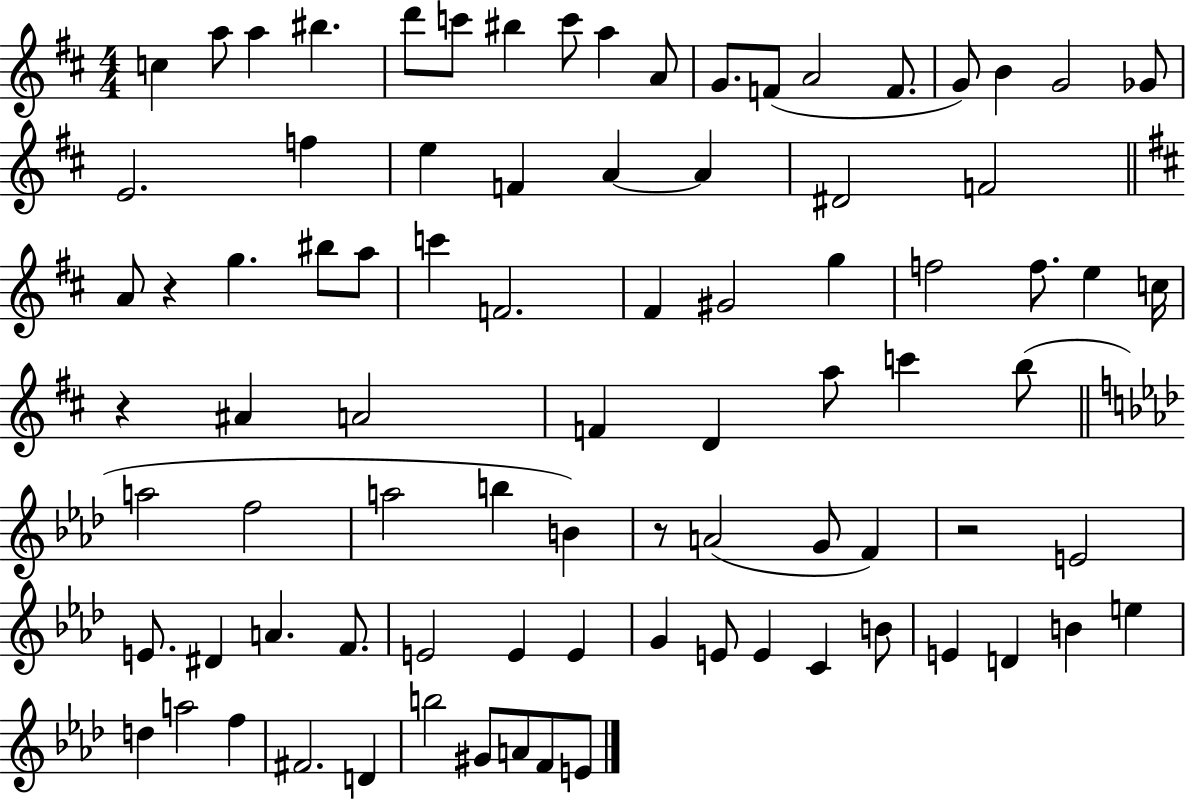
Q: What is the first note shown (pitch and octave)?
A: C5